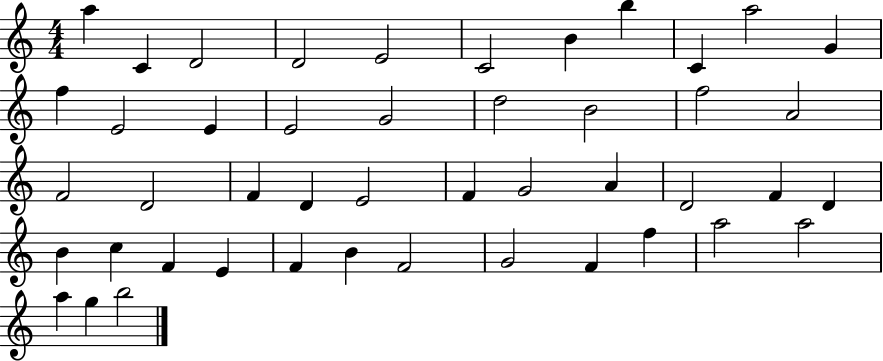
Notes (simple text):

A5/q C4/q D4/h D4/h E4/h C4/h B4/q B5/q C4/q A5/h G4/q F5/q E4/h E4/q E4/h G4/h D5/h B4/h F5/h A4/h F4/h D4/h F4/q D4/q E4/h F4/q G4/h A4/q D4/h F4/q D4/q B4/q C5/q F4/q E4/q F4/q B4/q F4/h G4/h F4/q F5/q A5/h A5/h A5/q G5/q B5/h